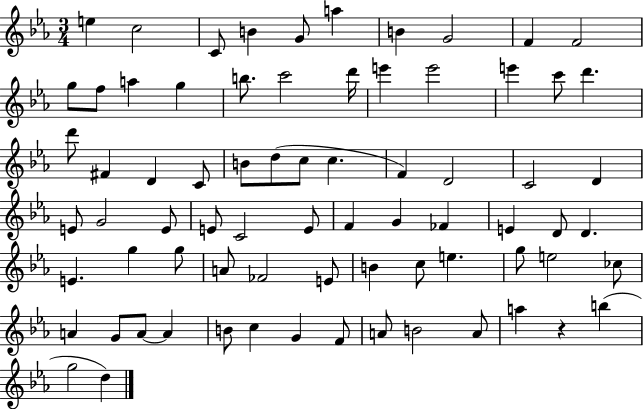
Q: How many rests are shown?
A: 1